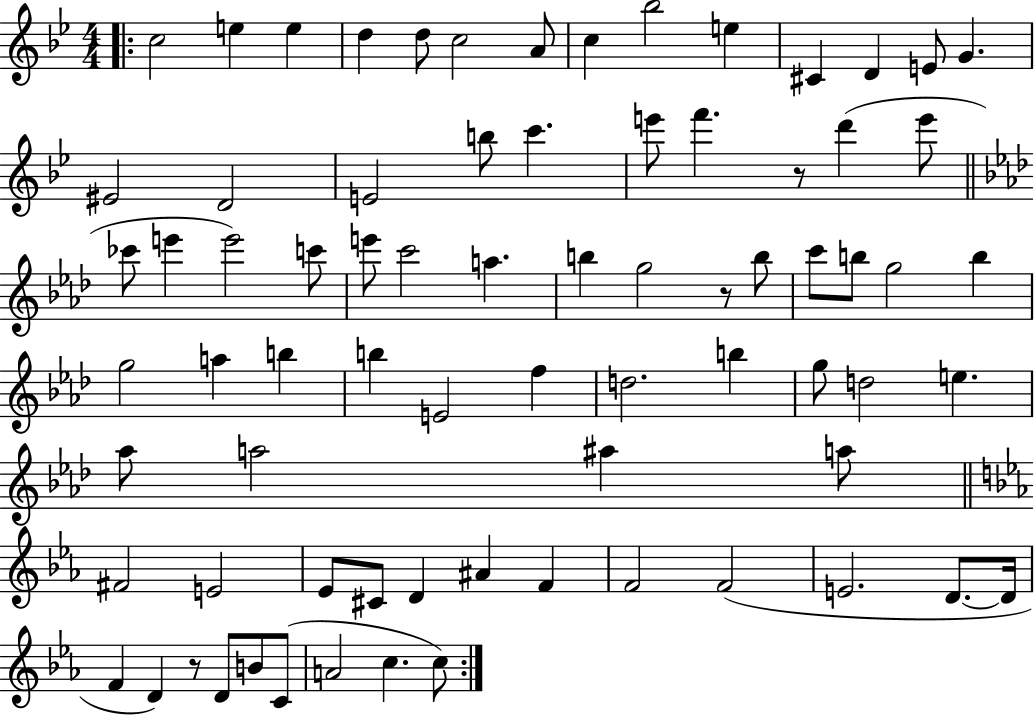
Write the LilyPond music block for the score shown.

{
  \clef treble
  \numericTimeSignature
  \time 4/4
  \key bes \major
  \repeat volta 2 { \bar ".|:" c''2 e''4 e''4 | d''4 d''8 c''2 a'8 | c''4 bes''2 e''4 | cis'4 d'4 e'8 g'4. | \break eis'2 d'2 | e'2 b''8 c'''4. | e'''8 f'''4. r8 d'''4( e'''8 | \bar "||" \break \key aes \major ces'''8 e'''4 e'''2) c'''8 | e'''8 c'''2 a''4. | b''4 g''2 r8 b''8 | c'''8 b''8 g''2 b''4 | \break g''2 a''4 b''4 | b''4 e'2 f''4 | d''2. b''4 | g''8 d''2 e''4. | \break aes''8 a''2 ais''4 a''8 | \bar "||" \break \key ees \major fis'2 e'2 | ees'8 cis'8 d'4 ais'4 f'4 | f'2 f'2( | e'2. d'8.~ d'16 | \break f'4 d'4) r8 d'8 b'8 c'8( | a'2 c''4. c''8) | }
}